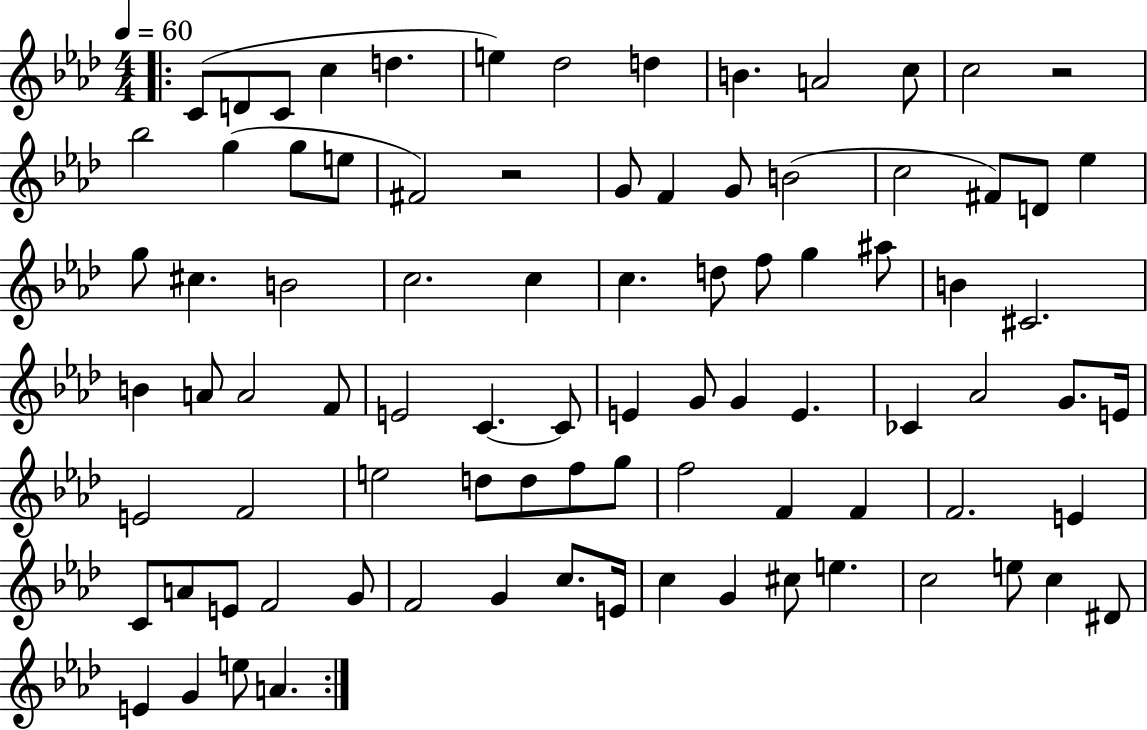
{
  \clef treble
  \numericTimeSignature
  \time 4/4
  \key aes \major
  \tempo 4 = 60
  \repeat volta 2 { \bar ".|:" c'8( d'8 c'8 c''4 d''4. | e''4) des''2 d''4 | b'4. a'2 c''8 | c''2 r2 | \break bes''2 g''4( g''8 e''8 | fis'2) r2 | g'8 f'4 g'8 b'2( | c''2 fis'8) d'8 ees''4 | \break g''8 cis''4. b'2 | c''2. c''4 | c''4. d''8 f''8 g''4 ais''8 | b'4 cis'2. | \break b'4 a'8 a'2 f'8 | e'2 c'4.~ c'8 | e'4 g'8 g'4 e'4. | ces'4 aes'2 g'8. e'16 | \break e'2 f'2 | e''2 d''8 d''8 f''8 g''8 | f''2 f'4 f'4 | f'2. e'4 | \break c'8 a'8 e'8 f'2 g'8 | f'2 g'4 c''8. e'16 | c''4 g'4 cis''8 e''4. | c''2 e''8 c''4 dis'8 | \break e'4 g'4 e''8 a'4. | }
}